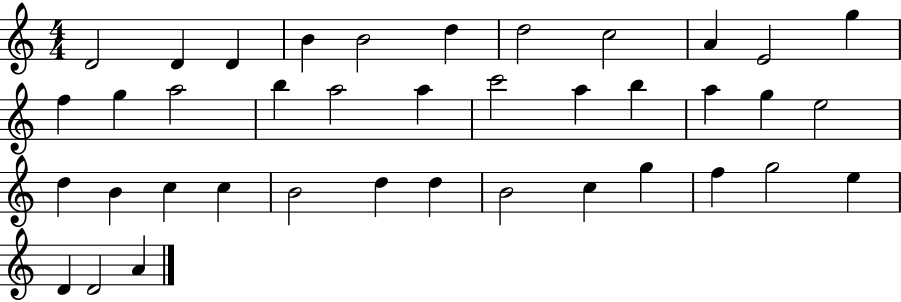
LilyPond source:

{
  \clef treble
  \numericTimeSignature
  \time 4/4
  \key c \major
  d'2 d'4 d'4 | b'4 b'2 d''4 | d''2 c''2 | a'4 e'2 g''4 | \break f''4 g''4 a''2 | b''4 a''2 a''4 | c'''2 a''4 b''4 | a''4 g''4 e''2 | \break d''4 b'4 c''4 c''4 | b'2 d''4 d''4 | b'2 c''4 g''4 | f''4 g''2 e''4 | \break d'4 d'2 a'4 | \bar "|."
}